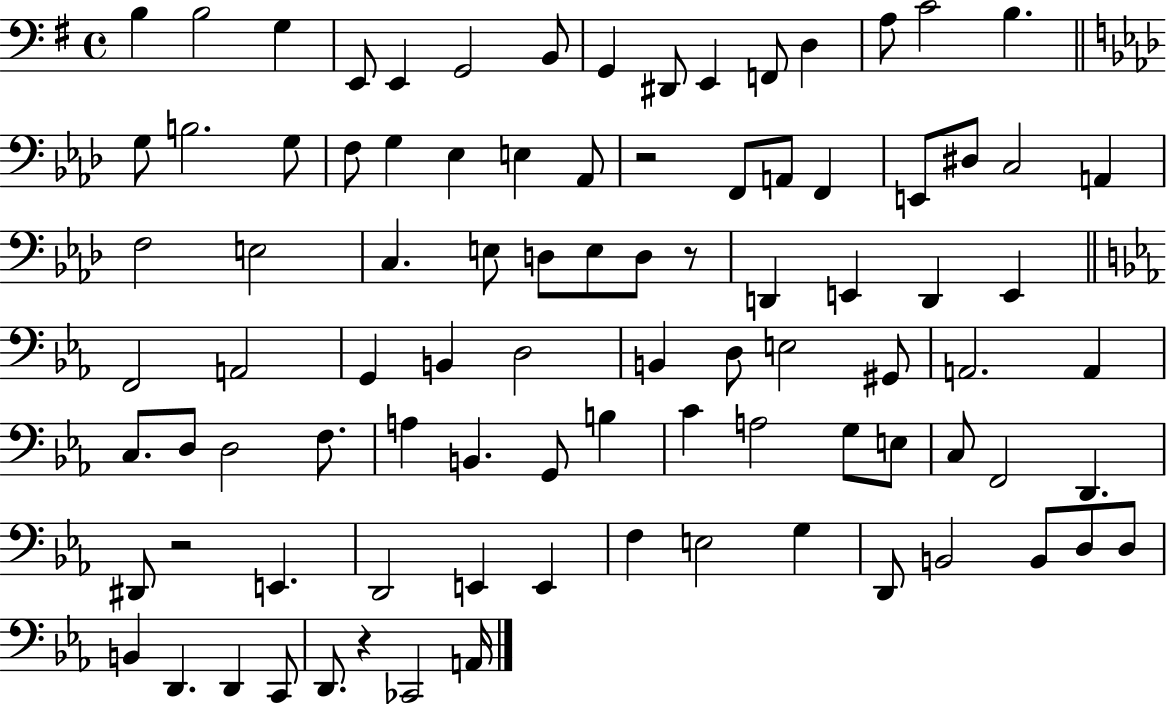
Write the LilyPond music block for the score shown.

{
  \clef bass
  \time 4/4
  \defaultTimeSignature
  \key g \major
  b4 b2 g4 | e,8 e,4 g,2 b,8 | g,4 dis,8 e,4 f,8 d4 | a8 c'2 b4. | \break \bar "||" \break \key aes \major g8 b2. g8 | f8 g4 ees4 e4 aes,8 | r2 f,8 a,8 f,4 | e,8 dis8 c2 a,4 | \break f2 e2 | c4. e8 d8 e8 d8 r8 | d,4 e,4 d,4 e,4 | \bar "||" \break \key ees \major f,2 a,2 | g,4 b,4 d2 | b,4 d8 e2 gis,8 | a,2. a,4 | \break c8. d8 d2 f8. | a4 b,4. g,8 b4 | c'4 a2 g8 e8 | c8 f,2 d,4. | \break dis,8 r2 e,4. | d,2 e,4 e,4 | f4 e2 g4 | d,8 b,2 b,8 d8 d8 | \break b,4 d,4. d,4 c,8 | d,8. r4 ces,2 a,16 | \bar "|."
}